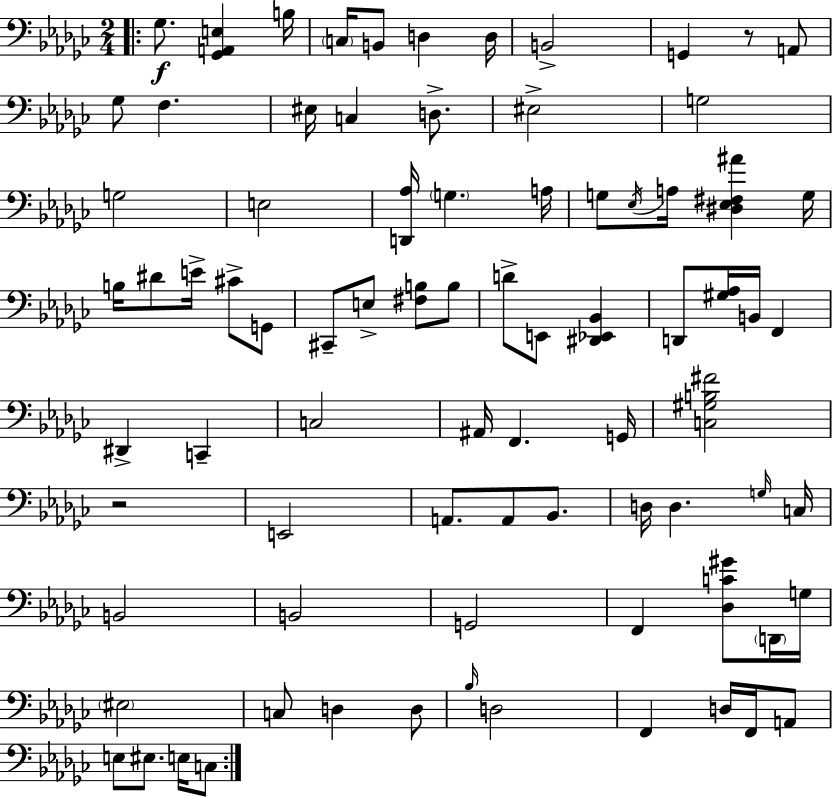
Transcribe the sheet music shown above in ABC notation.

X:1
T:
M:2/4
L:1/8
K:Ebm clef=bass
|: !f!G,3/2 [G,,=A,,=E,]2 =B,/2 | =C,/2 =B,, =D,2 =D,/2 | !accent!=B,,4 | =G,,2 z =A,, |
G, F,3 | ^E,/2 =C,2 !accent!=D,3/2 | !accent!^E,4 | =G,4 |
=G,4 | =E,4 | [=D,,A,]/2 =G,3 =A,/2 | =G, {/E,/2} =A,/2 [^D,E,^F,^A]2 =G,/2 |
=B,/2 ^D !accent!=E/2 !accent!^C =G,, | !tenuto!^C,, !accent!=E, [^F,=B,] =B, | !accent!=D =E,, [^D,,_E,,B,,]2 | =D,, [^G,A,]/2 =B,,/2 F,,2 |
!accent!^D,,2 !tenuto!=C,,2 | =C,4 | ^A,,/2 F,,3 =G,,/2 | [=C,^G,=B,^F]4 |
z4 | =E,,4 | =A,,3/2 =A,, B,,3/2 | =D,/2 =D,3 {=G,/2} =C,/2 |
=B,,4 | =B,,4 | =G,,4 | F,,2 [D,=C^G] =D,,/2 =G,/2 |
^E,4 | =C, =D,2 =D, | {B,/2} =D,4 | F,,2 =D,/2 F,,/2 =A,, |
=E, ^E,3/2 =E,/2 =C, :|